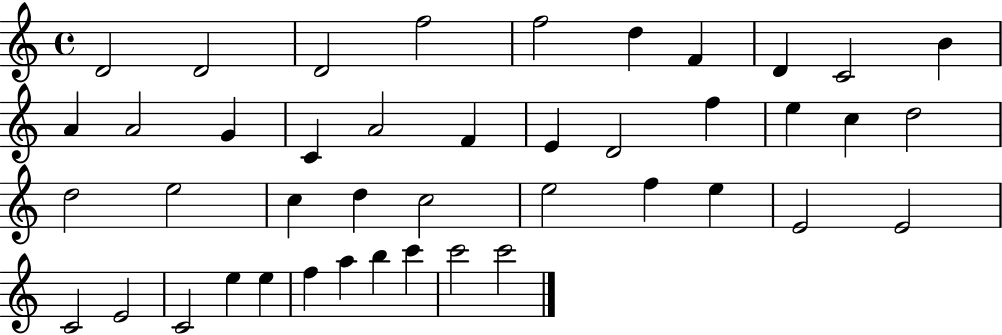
{
  \clef treble
  \time 4/4
  \defaultTimeSignature
  \key c \major
  d'2 d'2 | d'2 f''2 | f''2 d''4 f'4 | d'4 c'2 b'4 | \break a'4 a'2 g'4 | c'4 a'2 f'4 | e'4 d'2 f''4 | e''4 c''4 d''2 | \break d''2 e''2 | c''4 d''4 c''2 | e''2 f''4 e''4 | e'2 e'2 | \break c'2 e'2 | c'2 e''4 e''4 | f''4 a''4 b''4 c'''4 | c'''2 c'''2 | \break \bar "|."
}